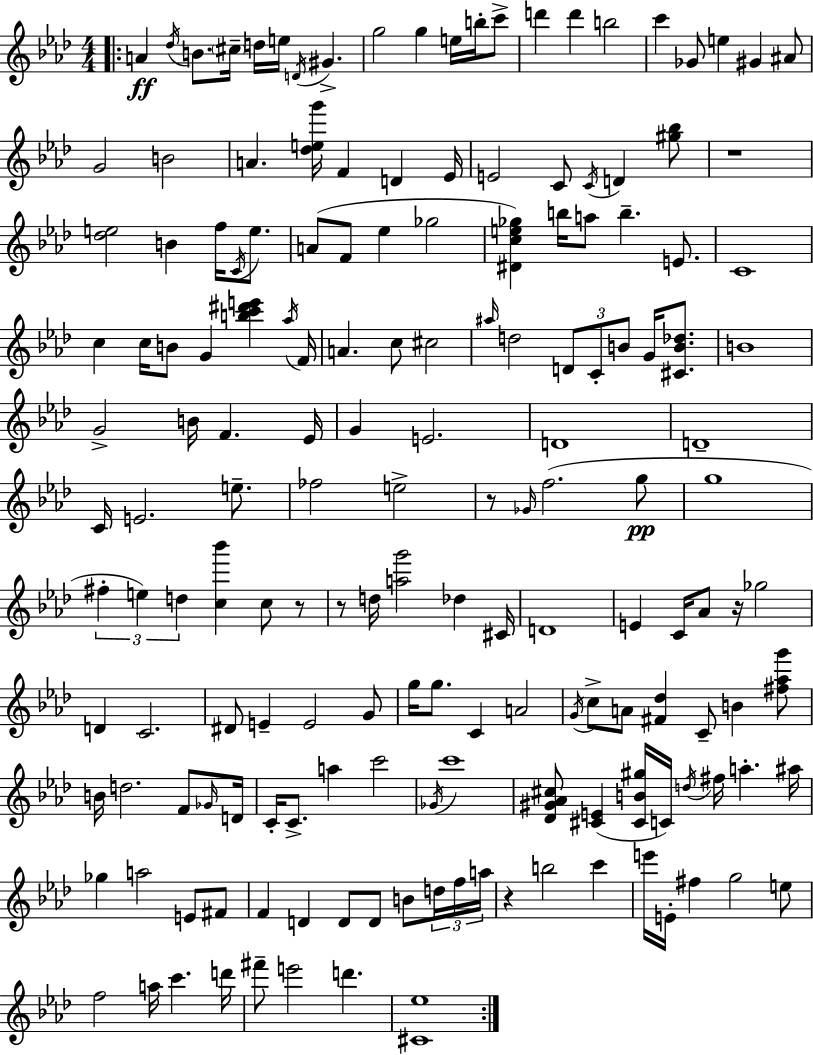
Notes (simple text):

A4/q {Db5/s} B4/e. C#5/s D5/s E5/s {D4/s} G#4/q. G5/h G5/q E5/s B5/s C6/e D6/q D6/q B5/h C6/q Gb4/e E5/q G#4/q A#4/e G4/h B4/h A4/q. [Db5,E5,G6]/s F4/q D4/q Eb4/s E4/h C4/e {C4/s} D4/q [G#5,Bb5]/e R/w [Db5,E5]/h B4/q F5/s {C4/s} E5/e. A4/e F4/e Eb5/q Gb5/h [D#4,C5,E5,Gb5]/q B5/s A5/e B5/q. E4/e. C4/w C5/q C5/s B4/e G4/q [B5,C6,D#6,E6]/q {Ab5/s} F4/s A4/q. C5/e C#5/h {A#5/s} D5/h 3(D4/e C4/e B4/e) G4/s [C#4,B4,Db5]/e. B4/w G4/h B4/s F4/q. Eb4/s G4/q E4/h. D4/w D4/w C4/s E4/h. E5/e. Fb5/h E5/h R/e {Gb4/s} F5/h. G5/e G5/w 3(F#5/q E5/q D5/q) [C5,Bb6]/q C5/e R/e R/e D5/s [A5,G6]/h Db5/q C#4/s D4/w E4/q C4/s Ab4/e R/s Gb5/h D4/q C4/h. D#4/e E4/q E4/h G4/e G5/s G5/e. C4/q A4/h {G4/s} C5/e A4/e [F#4,Db5]/q C4/e B4/q [F#5,Ab5,G6]/e B4/s D5/h. F4/e {Gb4/s} D4/s C4/s C4/e. A5/q C6/h {Gb4/s} C6/w [Db4,G#4,Ab4,C#5]/e [C#4,E4]/q [C#4,B4,G#5]/s C4/s {D5/s} F#5/s A5/q. A#5/s Gb5/q A5/h E4/e F#4/e F4/q D4/q D4/e D4/e B4/e 3(D5/s F5/s A5/s) R/q B5/h C6/q E6/s E4/s F#5/q G5/h E5/e F5/h A5/s C6/q. D6/s F#6/e E6/h D6/q. [C#4,Eb5]/w